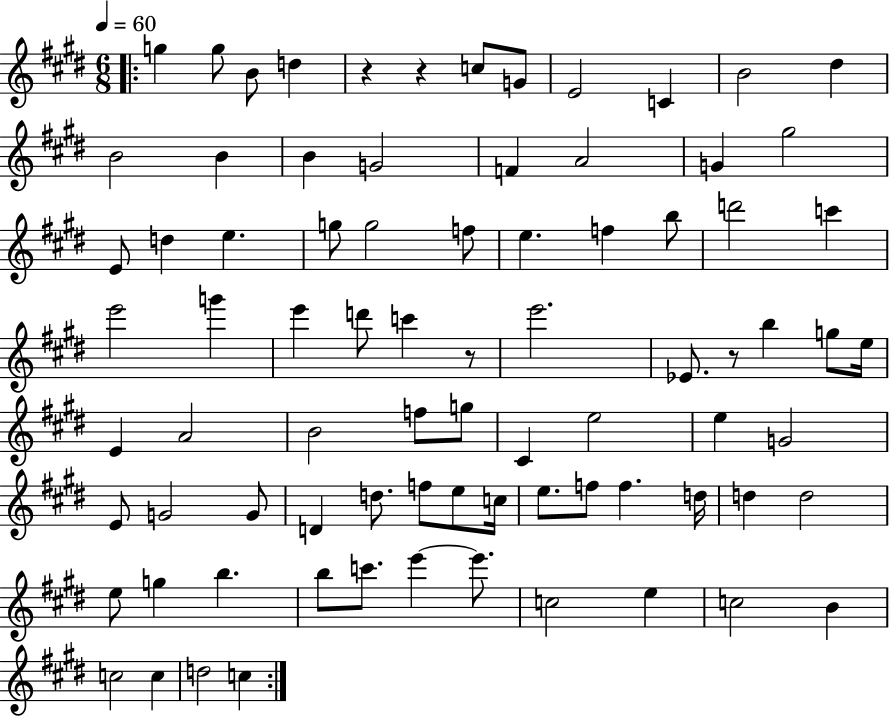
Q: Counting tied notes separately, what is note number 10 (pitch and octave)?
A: D#5